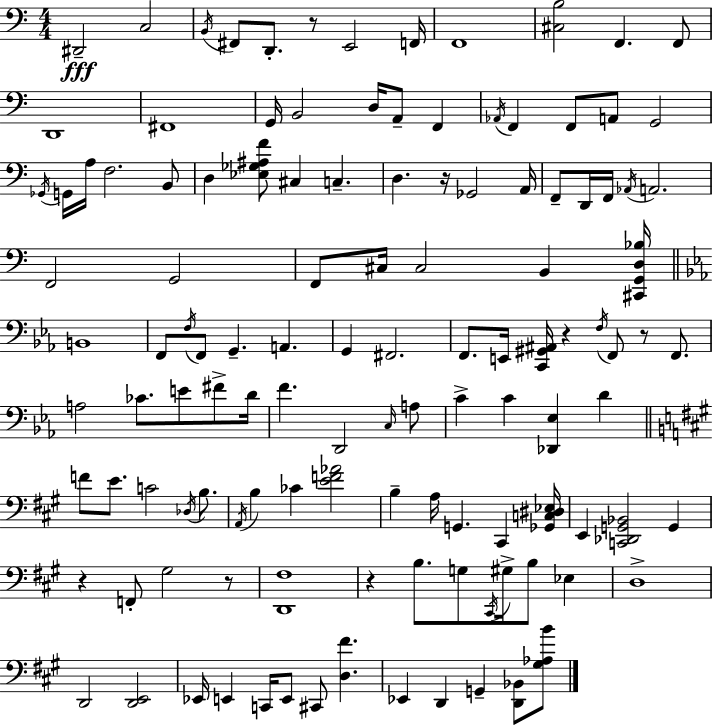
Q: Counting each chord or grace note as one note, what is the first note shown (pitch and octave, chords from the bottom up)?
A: D#2